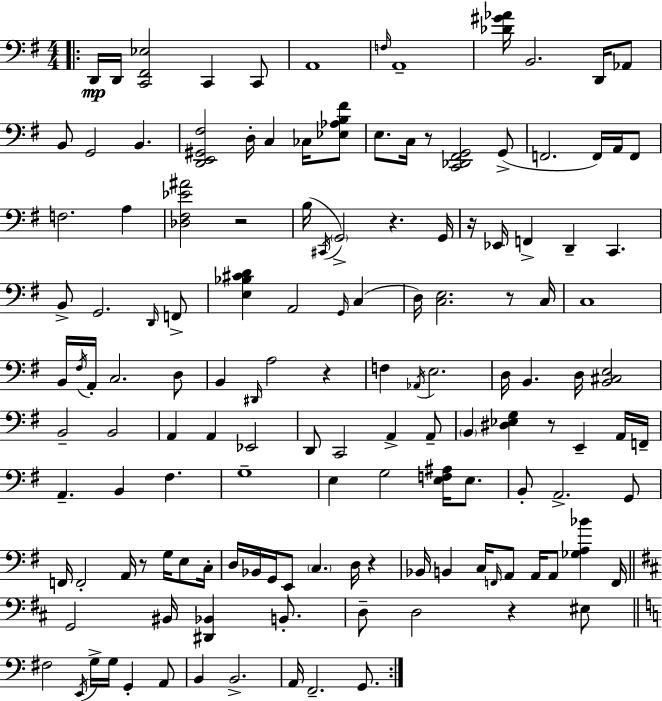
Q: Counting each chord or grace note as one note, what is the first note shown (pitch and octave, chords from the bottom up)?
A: D2